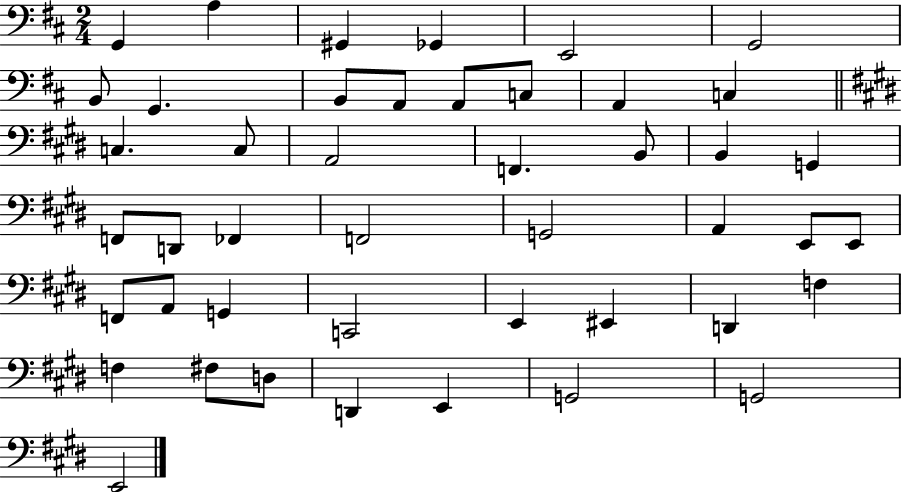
X:1
T:
M:2/4
L:1/8
K:D clef=bass
G,,2 A,2 | ^G,,2 _G,,2 | E,,4 | G,,4 |
B,, G,,3 | B,, A,, A,, =C, | A,,2 =C,2 ||
K:E clef=bass
=C,3 =C, | A,,4 | =F,,3 B,, | B,,2 =G,,2 |
=F,, =D,, _F,,2 | =F,,4 | =G,,4 | A,,2 E,, E,, |
=F,, A,, =G,,2 | =C,,4 | E,,2 ^E,,2 | =D,,2 =F,2 |
=F,2 ^F, =D, | =D,,2 E,,2 | =G,,4 | =G,,4 |
E,,4 |]